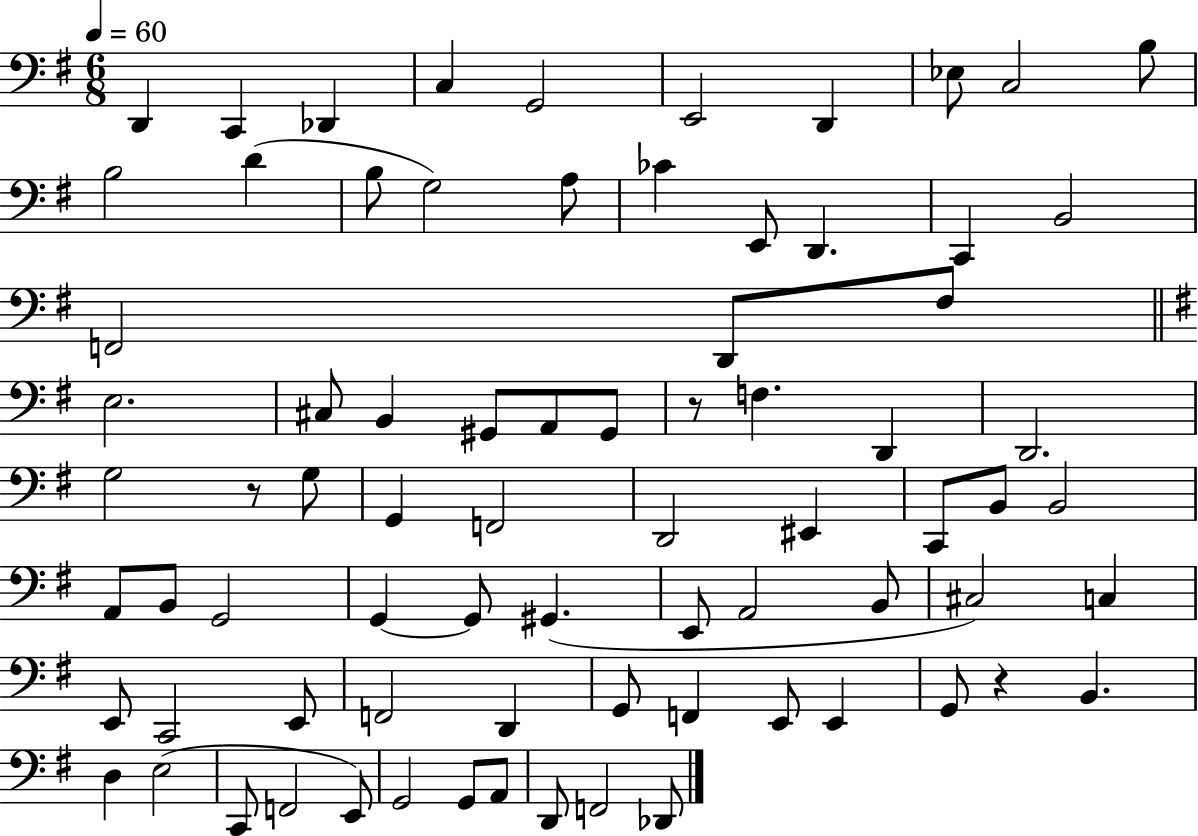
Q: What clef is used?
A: bass